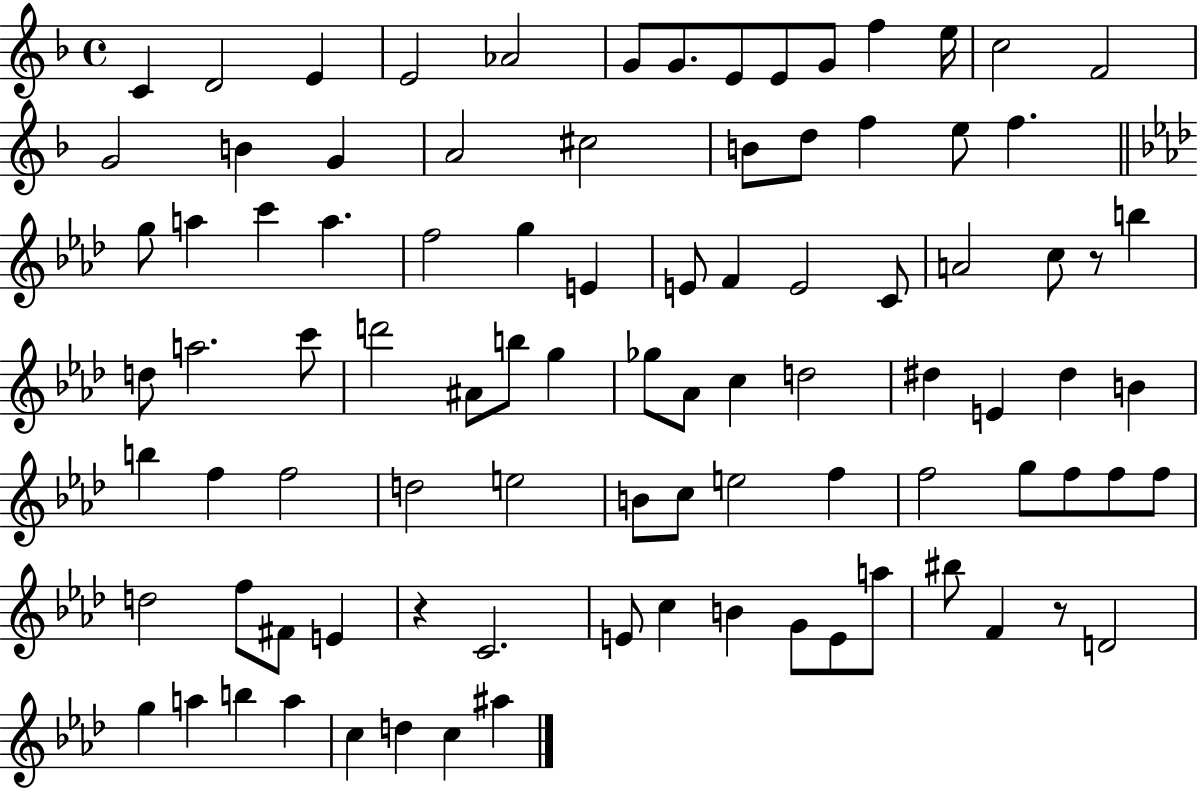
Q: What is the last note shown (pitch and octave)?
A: A#5